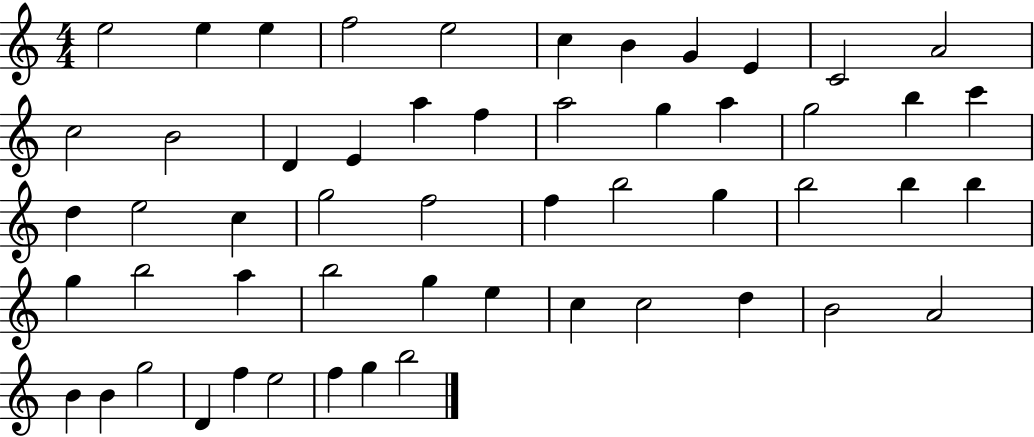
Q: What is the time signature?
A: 4/4